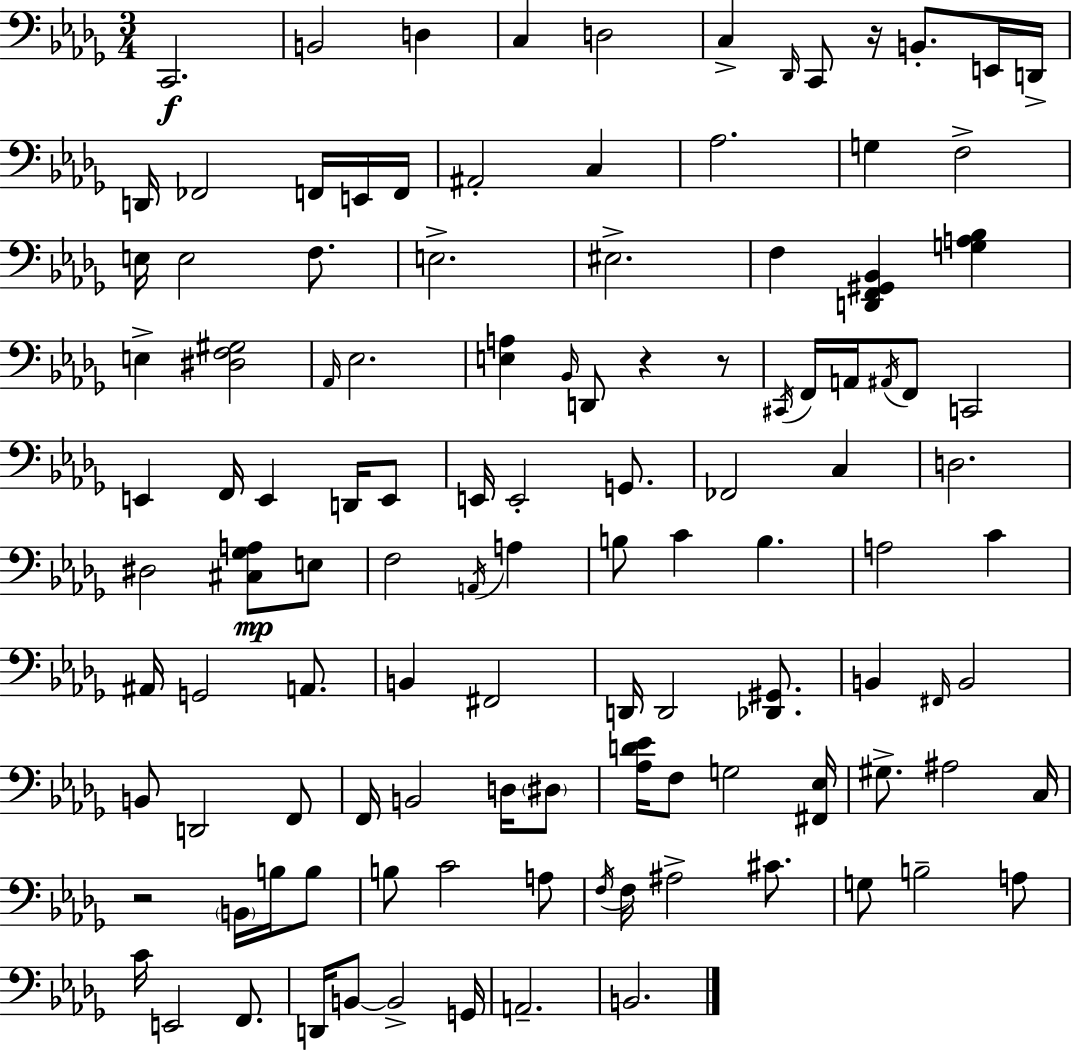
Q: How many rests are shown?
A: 4